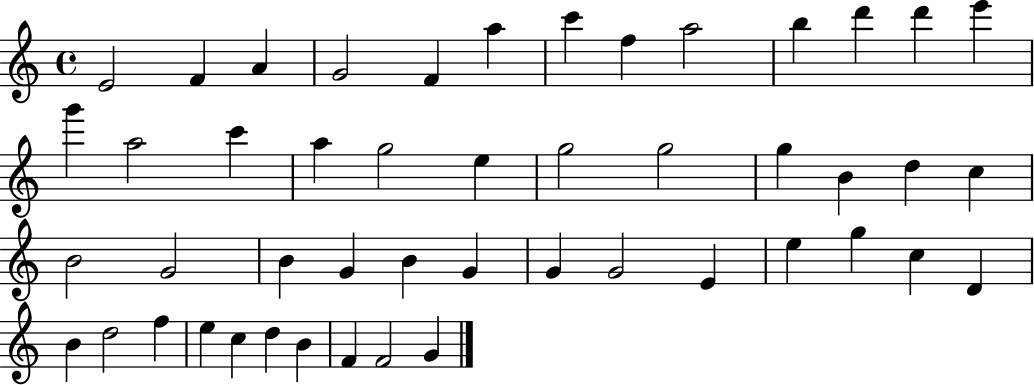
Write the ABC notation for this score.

X:1
T:
M:C
L:1/8
K:C
E4 F2 A2 | G4 F2 a2 | c'2 f2 a4 | b2 d'2 d'2 e'2 |
g'2 a4 c'2 | a2 g4 e2 | g4 g4 | g2 B2 d2 c2 |
B4 G4 | B2 G2 B2 G2 | G2 G4 E2 | e2 g2 c2 D2 |
B2 d4 f2 | e2 c2 d2 B2 | F2 F4 G2 |]